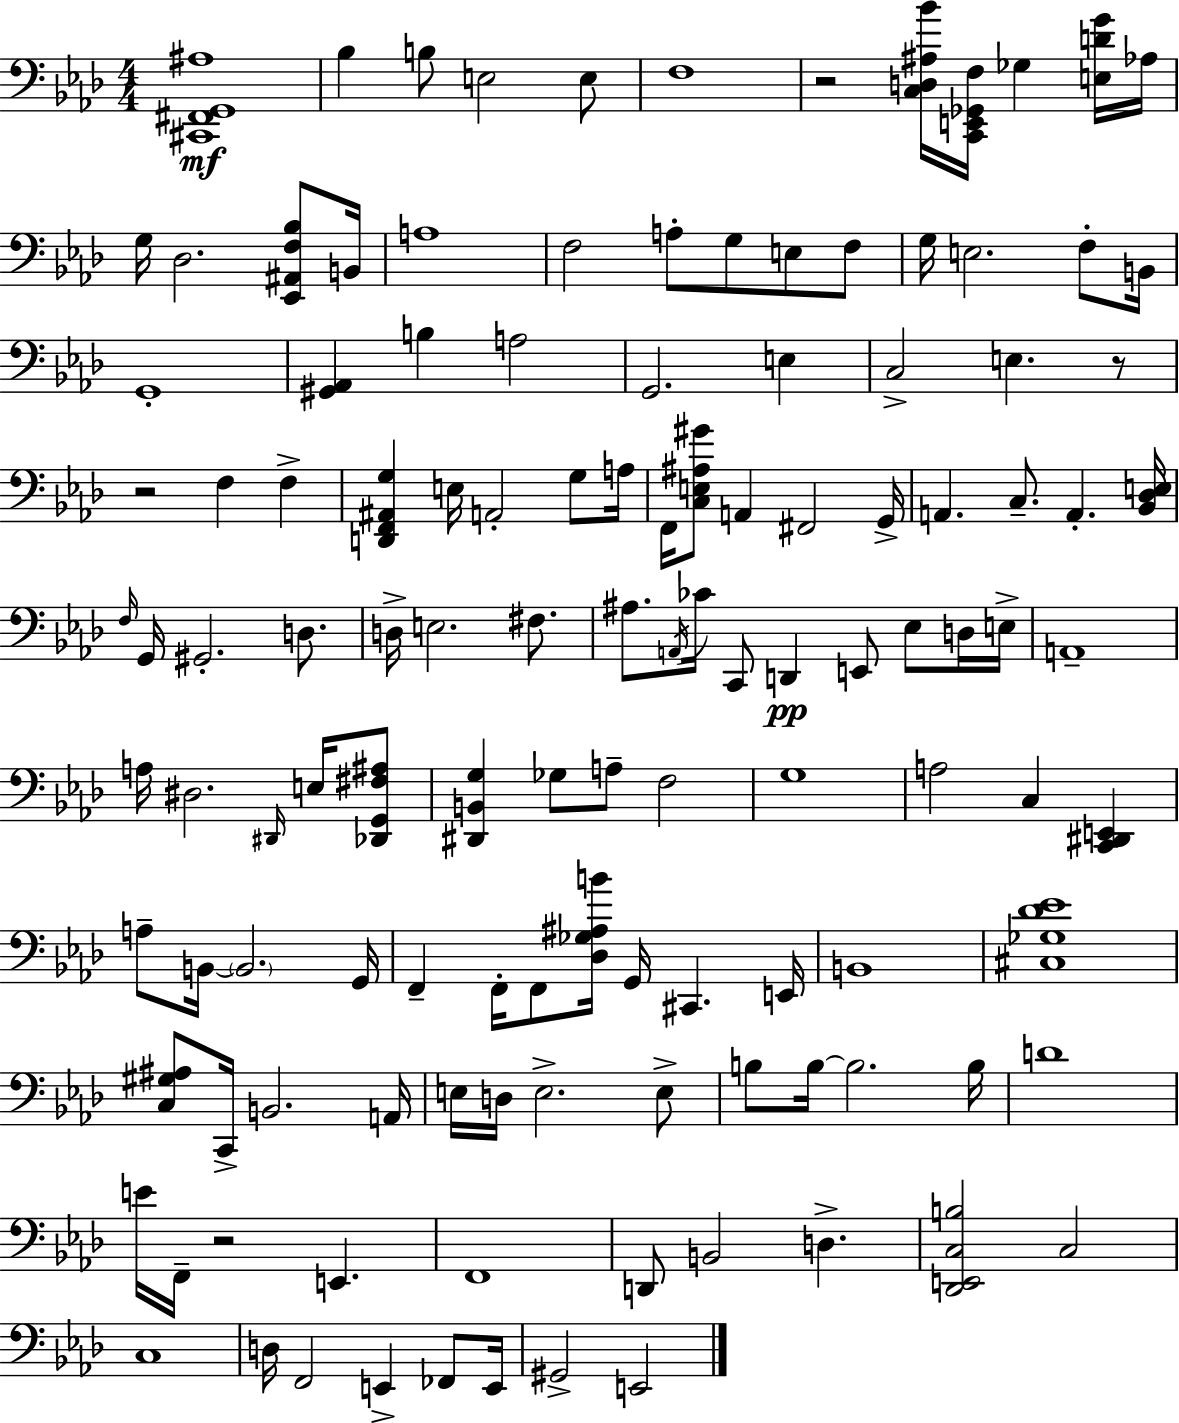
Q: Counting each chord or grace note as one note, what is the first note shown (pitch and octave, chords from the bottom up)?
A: [C#2,F#2,G2,A#3]